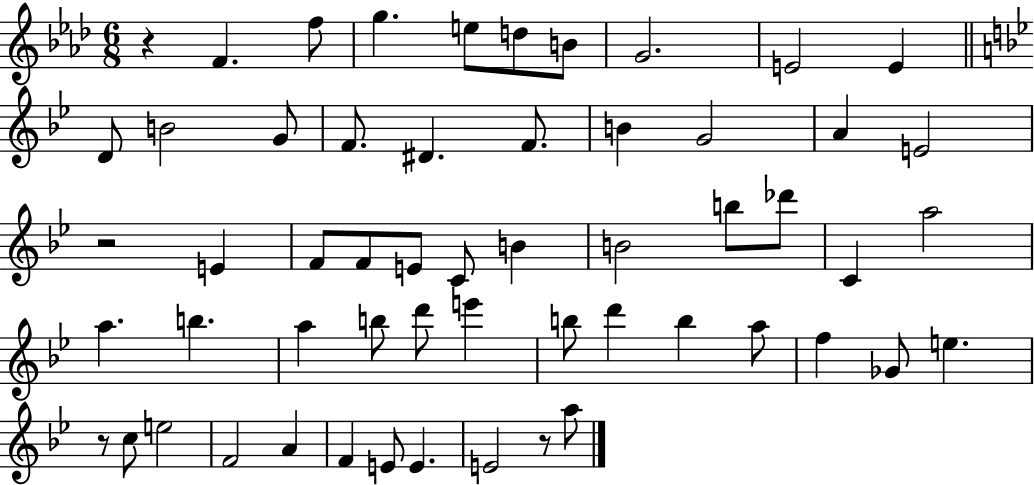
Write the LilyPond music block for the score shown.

{
  \clef treble
  \numericTimeSignature
  \time 6/8
  \key aes \major
  r4 f'4. f''8 | g''4. e''8 d''8 b'8 | g'2. | e'2 e'4 | \break \bar "||" \break \key bes \major d'8 b'2 g'8 | f'8. dis'4. f'8. | b'4 g'2 | a'4 e'2 | \break r2 e'4 | f'8 f'8 e'8 c'8 b'4 | b'2 b''8 des'''8 | c'4 a''2 | \break a''4. b''4. | a''4 b''8 d'''8 e'''4 | b''8 d'''4 b''4 a''8 | f''4 ges'8 e''4. | \break r8 c''8 e''2 | f'2 a'4 | f'4 e'8 e'4. | e'2 r8 a''8 | \break \bar "|."
}